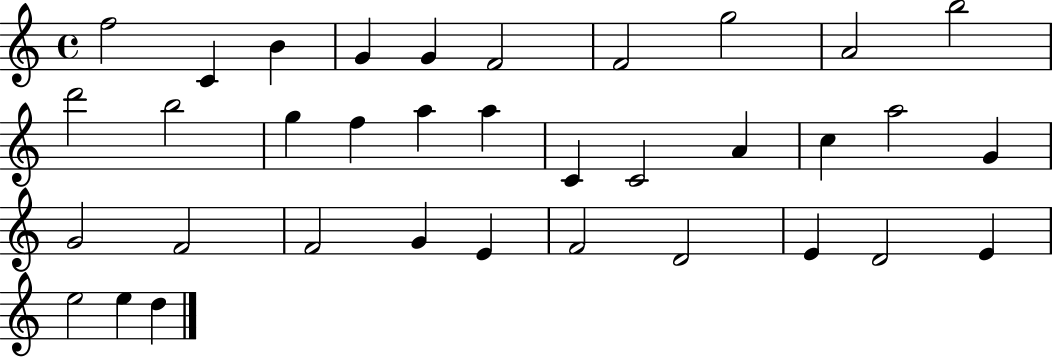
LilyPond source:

{
  \clef treble
  \time 4/4
  \defaultTimeSignature
  \key c \major
  f''2 c'4 b'4 | g'4 g'4 f'2 | f'2 g''2 | a'2 b''2 | \break d'''2 b''2 | g''4 f''4 a''4 a''4 | c'4 c'2 a'4 | c''4 a''2 g'4 | \break g'2 f'2 | f'2 g'4 e'4 | f'2 d'2 | e'4 d'2 e'4 | \break e''2 e''4 d''4 | \bar "|."
}